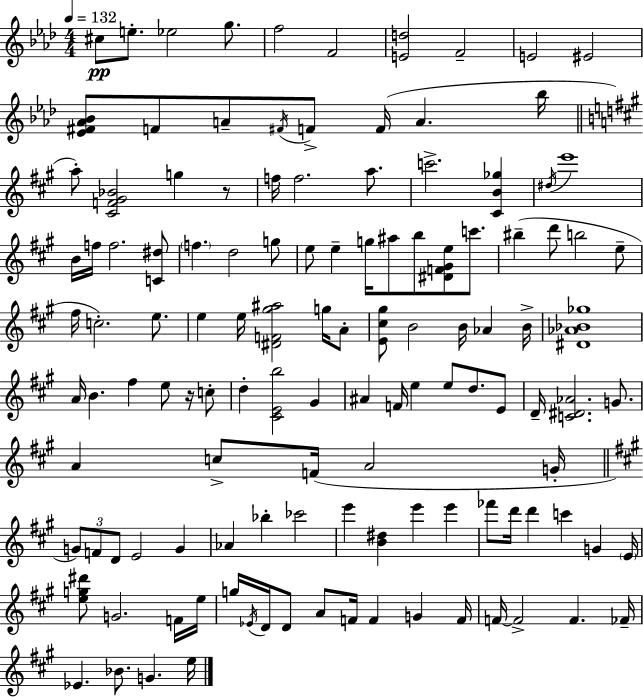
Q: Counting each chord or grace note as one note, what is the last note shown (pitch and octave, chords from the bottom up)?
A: E5